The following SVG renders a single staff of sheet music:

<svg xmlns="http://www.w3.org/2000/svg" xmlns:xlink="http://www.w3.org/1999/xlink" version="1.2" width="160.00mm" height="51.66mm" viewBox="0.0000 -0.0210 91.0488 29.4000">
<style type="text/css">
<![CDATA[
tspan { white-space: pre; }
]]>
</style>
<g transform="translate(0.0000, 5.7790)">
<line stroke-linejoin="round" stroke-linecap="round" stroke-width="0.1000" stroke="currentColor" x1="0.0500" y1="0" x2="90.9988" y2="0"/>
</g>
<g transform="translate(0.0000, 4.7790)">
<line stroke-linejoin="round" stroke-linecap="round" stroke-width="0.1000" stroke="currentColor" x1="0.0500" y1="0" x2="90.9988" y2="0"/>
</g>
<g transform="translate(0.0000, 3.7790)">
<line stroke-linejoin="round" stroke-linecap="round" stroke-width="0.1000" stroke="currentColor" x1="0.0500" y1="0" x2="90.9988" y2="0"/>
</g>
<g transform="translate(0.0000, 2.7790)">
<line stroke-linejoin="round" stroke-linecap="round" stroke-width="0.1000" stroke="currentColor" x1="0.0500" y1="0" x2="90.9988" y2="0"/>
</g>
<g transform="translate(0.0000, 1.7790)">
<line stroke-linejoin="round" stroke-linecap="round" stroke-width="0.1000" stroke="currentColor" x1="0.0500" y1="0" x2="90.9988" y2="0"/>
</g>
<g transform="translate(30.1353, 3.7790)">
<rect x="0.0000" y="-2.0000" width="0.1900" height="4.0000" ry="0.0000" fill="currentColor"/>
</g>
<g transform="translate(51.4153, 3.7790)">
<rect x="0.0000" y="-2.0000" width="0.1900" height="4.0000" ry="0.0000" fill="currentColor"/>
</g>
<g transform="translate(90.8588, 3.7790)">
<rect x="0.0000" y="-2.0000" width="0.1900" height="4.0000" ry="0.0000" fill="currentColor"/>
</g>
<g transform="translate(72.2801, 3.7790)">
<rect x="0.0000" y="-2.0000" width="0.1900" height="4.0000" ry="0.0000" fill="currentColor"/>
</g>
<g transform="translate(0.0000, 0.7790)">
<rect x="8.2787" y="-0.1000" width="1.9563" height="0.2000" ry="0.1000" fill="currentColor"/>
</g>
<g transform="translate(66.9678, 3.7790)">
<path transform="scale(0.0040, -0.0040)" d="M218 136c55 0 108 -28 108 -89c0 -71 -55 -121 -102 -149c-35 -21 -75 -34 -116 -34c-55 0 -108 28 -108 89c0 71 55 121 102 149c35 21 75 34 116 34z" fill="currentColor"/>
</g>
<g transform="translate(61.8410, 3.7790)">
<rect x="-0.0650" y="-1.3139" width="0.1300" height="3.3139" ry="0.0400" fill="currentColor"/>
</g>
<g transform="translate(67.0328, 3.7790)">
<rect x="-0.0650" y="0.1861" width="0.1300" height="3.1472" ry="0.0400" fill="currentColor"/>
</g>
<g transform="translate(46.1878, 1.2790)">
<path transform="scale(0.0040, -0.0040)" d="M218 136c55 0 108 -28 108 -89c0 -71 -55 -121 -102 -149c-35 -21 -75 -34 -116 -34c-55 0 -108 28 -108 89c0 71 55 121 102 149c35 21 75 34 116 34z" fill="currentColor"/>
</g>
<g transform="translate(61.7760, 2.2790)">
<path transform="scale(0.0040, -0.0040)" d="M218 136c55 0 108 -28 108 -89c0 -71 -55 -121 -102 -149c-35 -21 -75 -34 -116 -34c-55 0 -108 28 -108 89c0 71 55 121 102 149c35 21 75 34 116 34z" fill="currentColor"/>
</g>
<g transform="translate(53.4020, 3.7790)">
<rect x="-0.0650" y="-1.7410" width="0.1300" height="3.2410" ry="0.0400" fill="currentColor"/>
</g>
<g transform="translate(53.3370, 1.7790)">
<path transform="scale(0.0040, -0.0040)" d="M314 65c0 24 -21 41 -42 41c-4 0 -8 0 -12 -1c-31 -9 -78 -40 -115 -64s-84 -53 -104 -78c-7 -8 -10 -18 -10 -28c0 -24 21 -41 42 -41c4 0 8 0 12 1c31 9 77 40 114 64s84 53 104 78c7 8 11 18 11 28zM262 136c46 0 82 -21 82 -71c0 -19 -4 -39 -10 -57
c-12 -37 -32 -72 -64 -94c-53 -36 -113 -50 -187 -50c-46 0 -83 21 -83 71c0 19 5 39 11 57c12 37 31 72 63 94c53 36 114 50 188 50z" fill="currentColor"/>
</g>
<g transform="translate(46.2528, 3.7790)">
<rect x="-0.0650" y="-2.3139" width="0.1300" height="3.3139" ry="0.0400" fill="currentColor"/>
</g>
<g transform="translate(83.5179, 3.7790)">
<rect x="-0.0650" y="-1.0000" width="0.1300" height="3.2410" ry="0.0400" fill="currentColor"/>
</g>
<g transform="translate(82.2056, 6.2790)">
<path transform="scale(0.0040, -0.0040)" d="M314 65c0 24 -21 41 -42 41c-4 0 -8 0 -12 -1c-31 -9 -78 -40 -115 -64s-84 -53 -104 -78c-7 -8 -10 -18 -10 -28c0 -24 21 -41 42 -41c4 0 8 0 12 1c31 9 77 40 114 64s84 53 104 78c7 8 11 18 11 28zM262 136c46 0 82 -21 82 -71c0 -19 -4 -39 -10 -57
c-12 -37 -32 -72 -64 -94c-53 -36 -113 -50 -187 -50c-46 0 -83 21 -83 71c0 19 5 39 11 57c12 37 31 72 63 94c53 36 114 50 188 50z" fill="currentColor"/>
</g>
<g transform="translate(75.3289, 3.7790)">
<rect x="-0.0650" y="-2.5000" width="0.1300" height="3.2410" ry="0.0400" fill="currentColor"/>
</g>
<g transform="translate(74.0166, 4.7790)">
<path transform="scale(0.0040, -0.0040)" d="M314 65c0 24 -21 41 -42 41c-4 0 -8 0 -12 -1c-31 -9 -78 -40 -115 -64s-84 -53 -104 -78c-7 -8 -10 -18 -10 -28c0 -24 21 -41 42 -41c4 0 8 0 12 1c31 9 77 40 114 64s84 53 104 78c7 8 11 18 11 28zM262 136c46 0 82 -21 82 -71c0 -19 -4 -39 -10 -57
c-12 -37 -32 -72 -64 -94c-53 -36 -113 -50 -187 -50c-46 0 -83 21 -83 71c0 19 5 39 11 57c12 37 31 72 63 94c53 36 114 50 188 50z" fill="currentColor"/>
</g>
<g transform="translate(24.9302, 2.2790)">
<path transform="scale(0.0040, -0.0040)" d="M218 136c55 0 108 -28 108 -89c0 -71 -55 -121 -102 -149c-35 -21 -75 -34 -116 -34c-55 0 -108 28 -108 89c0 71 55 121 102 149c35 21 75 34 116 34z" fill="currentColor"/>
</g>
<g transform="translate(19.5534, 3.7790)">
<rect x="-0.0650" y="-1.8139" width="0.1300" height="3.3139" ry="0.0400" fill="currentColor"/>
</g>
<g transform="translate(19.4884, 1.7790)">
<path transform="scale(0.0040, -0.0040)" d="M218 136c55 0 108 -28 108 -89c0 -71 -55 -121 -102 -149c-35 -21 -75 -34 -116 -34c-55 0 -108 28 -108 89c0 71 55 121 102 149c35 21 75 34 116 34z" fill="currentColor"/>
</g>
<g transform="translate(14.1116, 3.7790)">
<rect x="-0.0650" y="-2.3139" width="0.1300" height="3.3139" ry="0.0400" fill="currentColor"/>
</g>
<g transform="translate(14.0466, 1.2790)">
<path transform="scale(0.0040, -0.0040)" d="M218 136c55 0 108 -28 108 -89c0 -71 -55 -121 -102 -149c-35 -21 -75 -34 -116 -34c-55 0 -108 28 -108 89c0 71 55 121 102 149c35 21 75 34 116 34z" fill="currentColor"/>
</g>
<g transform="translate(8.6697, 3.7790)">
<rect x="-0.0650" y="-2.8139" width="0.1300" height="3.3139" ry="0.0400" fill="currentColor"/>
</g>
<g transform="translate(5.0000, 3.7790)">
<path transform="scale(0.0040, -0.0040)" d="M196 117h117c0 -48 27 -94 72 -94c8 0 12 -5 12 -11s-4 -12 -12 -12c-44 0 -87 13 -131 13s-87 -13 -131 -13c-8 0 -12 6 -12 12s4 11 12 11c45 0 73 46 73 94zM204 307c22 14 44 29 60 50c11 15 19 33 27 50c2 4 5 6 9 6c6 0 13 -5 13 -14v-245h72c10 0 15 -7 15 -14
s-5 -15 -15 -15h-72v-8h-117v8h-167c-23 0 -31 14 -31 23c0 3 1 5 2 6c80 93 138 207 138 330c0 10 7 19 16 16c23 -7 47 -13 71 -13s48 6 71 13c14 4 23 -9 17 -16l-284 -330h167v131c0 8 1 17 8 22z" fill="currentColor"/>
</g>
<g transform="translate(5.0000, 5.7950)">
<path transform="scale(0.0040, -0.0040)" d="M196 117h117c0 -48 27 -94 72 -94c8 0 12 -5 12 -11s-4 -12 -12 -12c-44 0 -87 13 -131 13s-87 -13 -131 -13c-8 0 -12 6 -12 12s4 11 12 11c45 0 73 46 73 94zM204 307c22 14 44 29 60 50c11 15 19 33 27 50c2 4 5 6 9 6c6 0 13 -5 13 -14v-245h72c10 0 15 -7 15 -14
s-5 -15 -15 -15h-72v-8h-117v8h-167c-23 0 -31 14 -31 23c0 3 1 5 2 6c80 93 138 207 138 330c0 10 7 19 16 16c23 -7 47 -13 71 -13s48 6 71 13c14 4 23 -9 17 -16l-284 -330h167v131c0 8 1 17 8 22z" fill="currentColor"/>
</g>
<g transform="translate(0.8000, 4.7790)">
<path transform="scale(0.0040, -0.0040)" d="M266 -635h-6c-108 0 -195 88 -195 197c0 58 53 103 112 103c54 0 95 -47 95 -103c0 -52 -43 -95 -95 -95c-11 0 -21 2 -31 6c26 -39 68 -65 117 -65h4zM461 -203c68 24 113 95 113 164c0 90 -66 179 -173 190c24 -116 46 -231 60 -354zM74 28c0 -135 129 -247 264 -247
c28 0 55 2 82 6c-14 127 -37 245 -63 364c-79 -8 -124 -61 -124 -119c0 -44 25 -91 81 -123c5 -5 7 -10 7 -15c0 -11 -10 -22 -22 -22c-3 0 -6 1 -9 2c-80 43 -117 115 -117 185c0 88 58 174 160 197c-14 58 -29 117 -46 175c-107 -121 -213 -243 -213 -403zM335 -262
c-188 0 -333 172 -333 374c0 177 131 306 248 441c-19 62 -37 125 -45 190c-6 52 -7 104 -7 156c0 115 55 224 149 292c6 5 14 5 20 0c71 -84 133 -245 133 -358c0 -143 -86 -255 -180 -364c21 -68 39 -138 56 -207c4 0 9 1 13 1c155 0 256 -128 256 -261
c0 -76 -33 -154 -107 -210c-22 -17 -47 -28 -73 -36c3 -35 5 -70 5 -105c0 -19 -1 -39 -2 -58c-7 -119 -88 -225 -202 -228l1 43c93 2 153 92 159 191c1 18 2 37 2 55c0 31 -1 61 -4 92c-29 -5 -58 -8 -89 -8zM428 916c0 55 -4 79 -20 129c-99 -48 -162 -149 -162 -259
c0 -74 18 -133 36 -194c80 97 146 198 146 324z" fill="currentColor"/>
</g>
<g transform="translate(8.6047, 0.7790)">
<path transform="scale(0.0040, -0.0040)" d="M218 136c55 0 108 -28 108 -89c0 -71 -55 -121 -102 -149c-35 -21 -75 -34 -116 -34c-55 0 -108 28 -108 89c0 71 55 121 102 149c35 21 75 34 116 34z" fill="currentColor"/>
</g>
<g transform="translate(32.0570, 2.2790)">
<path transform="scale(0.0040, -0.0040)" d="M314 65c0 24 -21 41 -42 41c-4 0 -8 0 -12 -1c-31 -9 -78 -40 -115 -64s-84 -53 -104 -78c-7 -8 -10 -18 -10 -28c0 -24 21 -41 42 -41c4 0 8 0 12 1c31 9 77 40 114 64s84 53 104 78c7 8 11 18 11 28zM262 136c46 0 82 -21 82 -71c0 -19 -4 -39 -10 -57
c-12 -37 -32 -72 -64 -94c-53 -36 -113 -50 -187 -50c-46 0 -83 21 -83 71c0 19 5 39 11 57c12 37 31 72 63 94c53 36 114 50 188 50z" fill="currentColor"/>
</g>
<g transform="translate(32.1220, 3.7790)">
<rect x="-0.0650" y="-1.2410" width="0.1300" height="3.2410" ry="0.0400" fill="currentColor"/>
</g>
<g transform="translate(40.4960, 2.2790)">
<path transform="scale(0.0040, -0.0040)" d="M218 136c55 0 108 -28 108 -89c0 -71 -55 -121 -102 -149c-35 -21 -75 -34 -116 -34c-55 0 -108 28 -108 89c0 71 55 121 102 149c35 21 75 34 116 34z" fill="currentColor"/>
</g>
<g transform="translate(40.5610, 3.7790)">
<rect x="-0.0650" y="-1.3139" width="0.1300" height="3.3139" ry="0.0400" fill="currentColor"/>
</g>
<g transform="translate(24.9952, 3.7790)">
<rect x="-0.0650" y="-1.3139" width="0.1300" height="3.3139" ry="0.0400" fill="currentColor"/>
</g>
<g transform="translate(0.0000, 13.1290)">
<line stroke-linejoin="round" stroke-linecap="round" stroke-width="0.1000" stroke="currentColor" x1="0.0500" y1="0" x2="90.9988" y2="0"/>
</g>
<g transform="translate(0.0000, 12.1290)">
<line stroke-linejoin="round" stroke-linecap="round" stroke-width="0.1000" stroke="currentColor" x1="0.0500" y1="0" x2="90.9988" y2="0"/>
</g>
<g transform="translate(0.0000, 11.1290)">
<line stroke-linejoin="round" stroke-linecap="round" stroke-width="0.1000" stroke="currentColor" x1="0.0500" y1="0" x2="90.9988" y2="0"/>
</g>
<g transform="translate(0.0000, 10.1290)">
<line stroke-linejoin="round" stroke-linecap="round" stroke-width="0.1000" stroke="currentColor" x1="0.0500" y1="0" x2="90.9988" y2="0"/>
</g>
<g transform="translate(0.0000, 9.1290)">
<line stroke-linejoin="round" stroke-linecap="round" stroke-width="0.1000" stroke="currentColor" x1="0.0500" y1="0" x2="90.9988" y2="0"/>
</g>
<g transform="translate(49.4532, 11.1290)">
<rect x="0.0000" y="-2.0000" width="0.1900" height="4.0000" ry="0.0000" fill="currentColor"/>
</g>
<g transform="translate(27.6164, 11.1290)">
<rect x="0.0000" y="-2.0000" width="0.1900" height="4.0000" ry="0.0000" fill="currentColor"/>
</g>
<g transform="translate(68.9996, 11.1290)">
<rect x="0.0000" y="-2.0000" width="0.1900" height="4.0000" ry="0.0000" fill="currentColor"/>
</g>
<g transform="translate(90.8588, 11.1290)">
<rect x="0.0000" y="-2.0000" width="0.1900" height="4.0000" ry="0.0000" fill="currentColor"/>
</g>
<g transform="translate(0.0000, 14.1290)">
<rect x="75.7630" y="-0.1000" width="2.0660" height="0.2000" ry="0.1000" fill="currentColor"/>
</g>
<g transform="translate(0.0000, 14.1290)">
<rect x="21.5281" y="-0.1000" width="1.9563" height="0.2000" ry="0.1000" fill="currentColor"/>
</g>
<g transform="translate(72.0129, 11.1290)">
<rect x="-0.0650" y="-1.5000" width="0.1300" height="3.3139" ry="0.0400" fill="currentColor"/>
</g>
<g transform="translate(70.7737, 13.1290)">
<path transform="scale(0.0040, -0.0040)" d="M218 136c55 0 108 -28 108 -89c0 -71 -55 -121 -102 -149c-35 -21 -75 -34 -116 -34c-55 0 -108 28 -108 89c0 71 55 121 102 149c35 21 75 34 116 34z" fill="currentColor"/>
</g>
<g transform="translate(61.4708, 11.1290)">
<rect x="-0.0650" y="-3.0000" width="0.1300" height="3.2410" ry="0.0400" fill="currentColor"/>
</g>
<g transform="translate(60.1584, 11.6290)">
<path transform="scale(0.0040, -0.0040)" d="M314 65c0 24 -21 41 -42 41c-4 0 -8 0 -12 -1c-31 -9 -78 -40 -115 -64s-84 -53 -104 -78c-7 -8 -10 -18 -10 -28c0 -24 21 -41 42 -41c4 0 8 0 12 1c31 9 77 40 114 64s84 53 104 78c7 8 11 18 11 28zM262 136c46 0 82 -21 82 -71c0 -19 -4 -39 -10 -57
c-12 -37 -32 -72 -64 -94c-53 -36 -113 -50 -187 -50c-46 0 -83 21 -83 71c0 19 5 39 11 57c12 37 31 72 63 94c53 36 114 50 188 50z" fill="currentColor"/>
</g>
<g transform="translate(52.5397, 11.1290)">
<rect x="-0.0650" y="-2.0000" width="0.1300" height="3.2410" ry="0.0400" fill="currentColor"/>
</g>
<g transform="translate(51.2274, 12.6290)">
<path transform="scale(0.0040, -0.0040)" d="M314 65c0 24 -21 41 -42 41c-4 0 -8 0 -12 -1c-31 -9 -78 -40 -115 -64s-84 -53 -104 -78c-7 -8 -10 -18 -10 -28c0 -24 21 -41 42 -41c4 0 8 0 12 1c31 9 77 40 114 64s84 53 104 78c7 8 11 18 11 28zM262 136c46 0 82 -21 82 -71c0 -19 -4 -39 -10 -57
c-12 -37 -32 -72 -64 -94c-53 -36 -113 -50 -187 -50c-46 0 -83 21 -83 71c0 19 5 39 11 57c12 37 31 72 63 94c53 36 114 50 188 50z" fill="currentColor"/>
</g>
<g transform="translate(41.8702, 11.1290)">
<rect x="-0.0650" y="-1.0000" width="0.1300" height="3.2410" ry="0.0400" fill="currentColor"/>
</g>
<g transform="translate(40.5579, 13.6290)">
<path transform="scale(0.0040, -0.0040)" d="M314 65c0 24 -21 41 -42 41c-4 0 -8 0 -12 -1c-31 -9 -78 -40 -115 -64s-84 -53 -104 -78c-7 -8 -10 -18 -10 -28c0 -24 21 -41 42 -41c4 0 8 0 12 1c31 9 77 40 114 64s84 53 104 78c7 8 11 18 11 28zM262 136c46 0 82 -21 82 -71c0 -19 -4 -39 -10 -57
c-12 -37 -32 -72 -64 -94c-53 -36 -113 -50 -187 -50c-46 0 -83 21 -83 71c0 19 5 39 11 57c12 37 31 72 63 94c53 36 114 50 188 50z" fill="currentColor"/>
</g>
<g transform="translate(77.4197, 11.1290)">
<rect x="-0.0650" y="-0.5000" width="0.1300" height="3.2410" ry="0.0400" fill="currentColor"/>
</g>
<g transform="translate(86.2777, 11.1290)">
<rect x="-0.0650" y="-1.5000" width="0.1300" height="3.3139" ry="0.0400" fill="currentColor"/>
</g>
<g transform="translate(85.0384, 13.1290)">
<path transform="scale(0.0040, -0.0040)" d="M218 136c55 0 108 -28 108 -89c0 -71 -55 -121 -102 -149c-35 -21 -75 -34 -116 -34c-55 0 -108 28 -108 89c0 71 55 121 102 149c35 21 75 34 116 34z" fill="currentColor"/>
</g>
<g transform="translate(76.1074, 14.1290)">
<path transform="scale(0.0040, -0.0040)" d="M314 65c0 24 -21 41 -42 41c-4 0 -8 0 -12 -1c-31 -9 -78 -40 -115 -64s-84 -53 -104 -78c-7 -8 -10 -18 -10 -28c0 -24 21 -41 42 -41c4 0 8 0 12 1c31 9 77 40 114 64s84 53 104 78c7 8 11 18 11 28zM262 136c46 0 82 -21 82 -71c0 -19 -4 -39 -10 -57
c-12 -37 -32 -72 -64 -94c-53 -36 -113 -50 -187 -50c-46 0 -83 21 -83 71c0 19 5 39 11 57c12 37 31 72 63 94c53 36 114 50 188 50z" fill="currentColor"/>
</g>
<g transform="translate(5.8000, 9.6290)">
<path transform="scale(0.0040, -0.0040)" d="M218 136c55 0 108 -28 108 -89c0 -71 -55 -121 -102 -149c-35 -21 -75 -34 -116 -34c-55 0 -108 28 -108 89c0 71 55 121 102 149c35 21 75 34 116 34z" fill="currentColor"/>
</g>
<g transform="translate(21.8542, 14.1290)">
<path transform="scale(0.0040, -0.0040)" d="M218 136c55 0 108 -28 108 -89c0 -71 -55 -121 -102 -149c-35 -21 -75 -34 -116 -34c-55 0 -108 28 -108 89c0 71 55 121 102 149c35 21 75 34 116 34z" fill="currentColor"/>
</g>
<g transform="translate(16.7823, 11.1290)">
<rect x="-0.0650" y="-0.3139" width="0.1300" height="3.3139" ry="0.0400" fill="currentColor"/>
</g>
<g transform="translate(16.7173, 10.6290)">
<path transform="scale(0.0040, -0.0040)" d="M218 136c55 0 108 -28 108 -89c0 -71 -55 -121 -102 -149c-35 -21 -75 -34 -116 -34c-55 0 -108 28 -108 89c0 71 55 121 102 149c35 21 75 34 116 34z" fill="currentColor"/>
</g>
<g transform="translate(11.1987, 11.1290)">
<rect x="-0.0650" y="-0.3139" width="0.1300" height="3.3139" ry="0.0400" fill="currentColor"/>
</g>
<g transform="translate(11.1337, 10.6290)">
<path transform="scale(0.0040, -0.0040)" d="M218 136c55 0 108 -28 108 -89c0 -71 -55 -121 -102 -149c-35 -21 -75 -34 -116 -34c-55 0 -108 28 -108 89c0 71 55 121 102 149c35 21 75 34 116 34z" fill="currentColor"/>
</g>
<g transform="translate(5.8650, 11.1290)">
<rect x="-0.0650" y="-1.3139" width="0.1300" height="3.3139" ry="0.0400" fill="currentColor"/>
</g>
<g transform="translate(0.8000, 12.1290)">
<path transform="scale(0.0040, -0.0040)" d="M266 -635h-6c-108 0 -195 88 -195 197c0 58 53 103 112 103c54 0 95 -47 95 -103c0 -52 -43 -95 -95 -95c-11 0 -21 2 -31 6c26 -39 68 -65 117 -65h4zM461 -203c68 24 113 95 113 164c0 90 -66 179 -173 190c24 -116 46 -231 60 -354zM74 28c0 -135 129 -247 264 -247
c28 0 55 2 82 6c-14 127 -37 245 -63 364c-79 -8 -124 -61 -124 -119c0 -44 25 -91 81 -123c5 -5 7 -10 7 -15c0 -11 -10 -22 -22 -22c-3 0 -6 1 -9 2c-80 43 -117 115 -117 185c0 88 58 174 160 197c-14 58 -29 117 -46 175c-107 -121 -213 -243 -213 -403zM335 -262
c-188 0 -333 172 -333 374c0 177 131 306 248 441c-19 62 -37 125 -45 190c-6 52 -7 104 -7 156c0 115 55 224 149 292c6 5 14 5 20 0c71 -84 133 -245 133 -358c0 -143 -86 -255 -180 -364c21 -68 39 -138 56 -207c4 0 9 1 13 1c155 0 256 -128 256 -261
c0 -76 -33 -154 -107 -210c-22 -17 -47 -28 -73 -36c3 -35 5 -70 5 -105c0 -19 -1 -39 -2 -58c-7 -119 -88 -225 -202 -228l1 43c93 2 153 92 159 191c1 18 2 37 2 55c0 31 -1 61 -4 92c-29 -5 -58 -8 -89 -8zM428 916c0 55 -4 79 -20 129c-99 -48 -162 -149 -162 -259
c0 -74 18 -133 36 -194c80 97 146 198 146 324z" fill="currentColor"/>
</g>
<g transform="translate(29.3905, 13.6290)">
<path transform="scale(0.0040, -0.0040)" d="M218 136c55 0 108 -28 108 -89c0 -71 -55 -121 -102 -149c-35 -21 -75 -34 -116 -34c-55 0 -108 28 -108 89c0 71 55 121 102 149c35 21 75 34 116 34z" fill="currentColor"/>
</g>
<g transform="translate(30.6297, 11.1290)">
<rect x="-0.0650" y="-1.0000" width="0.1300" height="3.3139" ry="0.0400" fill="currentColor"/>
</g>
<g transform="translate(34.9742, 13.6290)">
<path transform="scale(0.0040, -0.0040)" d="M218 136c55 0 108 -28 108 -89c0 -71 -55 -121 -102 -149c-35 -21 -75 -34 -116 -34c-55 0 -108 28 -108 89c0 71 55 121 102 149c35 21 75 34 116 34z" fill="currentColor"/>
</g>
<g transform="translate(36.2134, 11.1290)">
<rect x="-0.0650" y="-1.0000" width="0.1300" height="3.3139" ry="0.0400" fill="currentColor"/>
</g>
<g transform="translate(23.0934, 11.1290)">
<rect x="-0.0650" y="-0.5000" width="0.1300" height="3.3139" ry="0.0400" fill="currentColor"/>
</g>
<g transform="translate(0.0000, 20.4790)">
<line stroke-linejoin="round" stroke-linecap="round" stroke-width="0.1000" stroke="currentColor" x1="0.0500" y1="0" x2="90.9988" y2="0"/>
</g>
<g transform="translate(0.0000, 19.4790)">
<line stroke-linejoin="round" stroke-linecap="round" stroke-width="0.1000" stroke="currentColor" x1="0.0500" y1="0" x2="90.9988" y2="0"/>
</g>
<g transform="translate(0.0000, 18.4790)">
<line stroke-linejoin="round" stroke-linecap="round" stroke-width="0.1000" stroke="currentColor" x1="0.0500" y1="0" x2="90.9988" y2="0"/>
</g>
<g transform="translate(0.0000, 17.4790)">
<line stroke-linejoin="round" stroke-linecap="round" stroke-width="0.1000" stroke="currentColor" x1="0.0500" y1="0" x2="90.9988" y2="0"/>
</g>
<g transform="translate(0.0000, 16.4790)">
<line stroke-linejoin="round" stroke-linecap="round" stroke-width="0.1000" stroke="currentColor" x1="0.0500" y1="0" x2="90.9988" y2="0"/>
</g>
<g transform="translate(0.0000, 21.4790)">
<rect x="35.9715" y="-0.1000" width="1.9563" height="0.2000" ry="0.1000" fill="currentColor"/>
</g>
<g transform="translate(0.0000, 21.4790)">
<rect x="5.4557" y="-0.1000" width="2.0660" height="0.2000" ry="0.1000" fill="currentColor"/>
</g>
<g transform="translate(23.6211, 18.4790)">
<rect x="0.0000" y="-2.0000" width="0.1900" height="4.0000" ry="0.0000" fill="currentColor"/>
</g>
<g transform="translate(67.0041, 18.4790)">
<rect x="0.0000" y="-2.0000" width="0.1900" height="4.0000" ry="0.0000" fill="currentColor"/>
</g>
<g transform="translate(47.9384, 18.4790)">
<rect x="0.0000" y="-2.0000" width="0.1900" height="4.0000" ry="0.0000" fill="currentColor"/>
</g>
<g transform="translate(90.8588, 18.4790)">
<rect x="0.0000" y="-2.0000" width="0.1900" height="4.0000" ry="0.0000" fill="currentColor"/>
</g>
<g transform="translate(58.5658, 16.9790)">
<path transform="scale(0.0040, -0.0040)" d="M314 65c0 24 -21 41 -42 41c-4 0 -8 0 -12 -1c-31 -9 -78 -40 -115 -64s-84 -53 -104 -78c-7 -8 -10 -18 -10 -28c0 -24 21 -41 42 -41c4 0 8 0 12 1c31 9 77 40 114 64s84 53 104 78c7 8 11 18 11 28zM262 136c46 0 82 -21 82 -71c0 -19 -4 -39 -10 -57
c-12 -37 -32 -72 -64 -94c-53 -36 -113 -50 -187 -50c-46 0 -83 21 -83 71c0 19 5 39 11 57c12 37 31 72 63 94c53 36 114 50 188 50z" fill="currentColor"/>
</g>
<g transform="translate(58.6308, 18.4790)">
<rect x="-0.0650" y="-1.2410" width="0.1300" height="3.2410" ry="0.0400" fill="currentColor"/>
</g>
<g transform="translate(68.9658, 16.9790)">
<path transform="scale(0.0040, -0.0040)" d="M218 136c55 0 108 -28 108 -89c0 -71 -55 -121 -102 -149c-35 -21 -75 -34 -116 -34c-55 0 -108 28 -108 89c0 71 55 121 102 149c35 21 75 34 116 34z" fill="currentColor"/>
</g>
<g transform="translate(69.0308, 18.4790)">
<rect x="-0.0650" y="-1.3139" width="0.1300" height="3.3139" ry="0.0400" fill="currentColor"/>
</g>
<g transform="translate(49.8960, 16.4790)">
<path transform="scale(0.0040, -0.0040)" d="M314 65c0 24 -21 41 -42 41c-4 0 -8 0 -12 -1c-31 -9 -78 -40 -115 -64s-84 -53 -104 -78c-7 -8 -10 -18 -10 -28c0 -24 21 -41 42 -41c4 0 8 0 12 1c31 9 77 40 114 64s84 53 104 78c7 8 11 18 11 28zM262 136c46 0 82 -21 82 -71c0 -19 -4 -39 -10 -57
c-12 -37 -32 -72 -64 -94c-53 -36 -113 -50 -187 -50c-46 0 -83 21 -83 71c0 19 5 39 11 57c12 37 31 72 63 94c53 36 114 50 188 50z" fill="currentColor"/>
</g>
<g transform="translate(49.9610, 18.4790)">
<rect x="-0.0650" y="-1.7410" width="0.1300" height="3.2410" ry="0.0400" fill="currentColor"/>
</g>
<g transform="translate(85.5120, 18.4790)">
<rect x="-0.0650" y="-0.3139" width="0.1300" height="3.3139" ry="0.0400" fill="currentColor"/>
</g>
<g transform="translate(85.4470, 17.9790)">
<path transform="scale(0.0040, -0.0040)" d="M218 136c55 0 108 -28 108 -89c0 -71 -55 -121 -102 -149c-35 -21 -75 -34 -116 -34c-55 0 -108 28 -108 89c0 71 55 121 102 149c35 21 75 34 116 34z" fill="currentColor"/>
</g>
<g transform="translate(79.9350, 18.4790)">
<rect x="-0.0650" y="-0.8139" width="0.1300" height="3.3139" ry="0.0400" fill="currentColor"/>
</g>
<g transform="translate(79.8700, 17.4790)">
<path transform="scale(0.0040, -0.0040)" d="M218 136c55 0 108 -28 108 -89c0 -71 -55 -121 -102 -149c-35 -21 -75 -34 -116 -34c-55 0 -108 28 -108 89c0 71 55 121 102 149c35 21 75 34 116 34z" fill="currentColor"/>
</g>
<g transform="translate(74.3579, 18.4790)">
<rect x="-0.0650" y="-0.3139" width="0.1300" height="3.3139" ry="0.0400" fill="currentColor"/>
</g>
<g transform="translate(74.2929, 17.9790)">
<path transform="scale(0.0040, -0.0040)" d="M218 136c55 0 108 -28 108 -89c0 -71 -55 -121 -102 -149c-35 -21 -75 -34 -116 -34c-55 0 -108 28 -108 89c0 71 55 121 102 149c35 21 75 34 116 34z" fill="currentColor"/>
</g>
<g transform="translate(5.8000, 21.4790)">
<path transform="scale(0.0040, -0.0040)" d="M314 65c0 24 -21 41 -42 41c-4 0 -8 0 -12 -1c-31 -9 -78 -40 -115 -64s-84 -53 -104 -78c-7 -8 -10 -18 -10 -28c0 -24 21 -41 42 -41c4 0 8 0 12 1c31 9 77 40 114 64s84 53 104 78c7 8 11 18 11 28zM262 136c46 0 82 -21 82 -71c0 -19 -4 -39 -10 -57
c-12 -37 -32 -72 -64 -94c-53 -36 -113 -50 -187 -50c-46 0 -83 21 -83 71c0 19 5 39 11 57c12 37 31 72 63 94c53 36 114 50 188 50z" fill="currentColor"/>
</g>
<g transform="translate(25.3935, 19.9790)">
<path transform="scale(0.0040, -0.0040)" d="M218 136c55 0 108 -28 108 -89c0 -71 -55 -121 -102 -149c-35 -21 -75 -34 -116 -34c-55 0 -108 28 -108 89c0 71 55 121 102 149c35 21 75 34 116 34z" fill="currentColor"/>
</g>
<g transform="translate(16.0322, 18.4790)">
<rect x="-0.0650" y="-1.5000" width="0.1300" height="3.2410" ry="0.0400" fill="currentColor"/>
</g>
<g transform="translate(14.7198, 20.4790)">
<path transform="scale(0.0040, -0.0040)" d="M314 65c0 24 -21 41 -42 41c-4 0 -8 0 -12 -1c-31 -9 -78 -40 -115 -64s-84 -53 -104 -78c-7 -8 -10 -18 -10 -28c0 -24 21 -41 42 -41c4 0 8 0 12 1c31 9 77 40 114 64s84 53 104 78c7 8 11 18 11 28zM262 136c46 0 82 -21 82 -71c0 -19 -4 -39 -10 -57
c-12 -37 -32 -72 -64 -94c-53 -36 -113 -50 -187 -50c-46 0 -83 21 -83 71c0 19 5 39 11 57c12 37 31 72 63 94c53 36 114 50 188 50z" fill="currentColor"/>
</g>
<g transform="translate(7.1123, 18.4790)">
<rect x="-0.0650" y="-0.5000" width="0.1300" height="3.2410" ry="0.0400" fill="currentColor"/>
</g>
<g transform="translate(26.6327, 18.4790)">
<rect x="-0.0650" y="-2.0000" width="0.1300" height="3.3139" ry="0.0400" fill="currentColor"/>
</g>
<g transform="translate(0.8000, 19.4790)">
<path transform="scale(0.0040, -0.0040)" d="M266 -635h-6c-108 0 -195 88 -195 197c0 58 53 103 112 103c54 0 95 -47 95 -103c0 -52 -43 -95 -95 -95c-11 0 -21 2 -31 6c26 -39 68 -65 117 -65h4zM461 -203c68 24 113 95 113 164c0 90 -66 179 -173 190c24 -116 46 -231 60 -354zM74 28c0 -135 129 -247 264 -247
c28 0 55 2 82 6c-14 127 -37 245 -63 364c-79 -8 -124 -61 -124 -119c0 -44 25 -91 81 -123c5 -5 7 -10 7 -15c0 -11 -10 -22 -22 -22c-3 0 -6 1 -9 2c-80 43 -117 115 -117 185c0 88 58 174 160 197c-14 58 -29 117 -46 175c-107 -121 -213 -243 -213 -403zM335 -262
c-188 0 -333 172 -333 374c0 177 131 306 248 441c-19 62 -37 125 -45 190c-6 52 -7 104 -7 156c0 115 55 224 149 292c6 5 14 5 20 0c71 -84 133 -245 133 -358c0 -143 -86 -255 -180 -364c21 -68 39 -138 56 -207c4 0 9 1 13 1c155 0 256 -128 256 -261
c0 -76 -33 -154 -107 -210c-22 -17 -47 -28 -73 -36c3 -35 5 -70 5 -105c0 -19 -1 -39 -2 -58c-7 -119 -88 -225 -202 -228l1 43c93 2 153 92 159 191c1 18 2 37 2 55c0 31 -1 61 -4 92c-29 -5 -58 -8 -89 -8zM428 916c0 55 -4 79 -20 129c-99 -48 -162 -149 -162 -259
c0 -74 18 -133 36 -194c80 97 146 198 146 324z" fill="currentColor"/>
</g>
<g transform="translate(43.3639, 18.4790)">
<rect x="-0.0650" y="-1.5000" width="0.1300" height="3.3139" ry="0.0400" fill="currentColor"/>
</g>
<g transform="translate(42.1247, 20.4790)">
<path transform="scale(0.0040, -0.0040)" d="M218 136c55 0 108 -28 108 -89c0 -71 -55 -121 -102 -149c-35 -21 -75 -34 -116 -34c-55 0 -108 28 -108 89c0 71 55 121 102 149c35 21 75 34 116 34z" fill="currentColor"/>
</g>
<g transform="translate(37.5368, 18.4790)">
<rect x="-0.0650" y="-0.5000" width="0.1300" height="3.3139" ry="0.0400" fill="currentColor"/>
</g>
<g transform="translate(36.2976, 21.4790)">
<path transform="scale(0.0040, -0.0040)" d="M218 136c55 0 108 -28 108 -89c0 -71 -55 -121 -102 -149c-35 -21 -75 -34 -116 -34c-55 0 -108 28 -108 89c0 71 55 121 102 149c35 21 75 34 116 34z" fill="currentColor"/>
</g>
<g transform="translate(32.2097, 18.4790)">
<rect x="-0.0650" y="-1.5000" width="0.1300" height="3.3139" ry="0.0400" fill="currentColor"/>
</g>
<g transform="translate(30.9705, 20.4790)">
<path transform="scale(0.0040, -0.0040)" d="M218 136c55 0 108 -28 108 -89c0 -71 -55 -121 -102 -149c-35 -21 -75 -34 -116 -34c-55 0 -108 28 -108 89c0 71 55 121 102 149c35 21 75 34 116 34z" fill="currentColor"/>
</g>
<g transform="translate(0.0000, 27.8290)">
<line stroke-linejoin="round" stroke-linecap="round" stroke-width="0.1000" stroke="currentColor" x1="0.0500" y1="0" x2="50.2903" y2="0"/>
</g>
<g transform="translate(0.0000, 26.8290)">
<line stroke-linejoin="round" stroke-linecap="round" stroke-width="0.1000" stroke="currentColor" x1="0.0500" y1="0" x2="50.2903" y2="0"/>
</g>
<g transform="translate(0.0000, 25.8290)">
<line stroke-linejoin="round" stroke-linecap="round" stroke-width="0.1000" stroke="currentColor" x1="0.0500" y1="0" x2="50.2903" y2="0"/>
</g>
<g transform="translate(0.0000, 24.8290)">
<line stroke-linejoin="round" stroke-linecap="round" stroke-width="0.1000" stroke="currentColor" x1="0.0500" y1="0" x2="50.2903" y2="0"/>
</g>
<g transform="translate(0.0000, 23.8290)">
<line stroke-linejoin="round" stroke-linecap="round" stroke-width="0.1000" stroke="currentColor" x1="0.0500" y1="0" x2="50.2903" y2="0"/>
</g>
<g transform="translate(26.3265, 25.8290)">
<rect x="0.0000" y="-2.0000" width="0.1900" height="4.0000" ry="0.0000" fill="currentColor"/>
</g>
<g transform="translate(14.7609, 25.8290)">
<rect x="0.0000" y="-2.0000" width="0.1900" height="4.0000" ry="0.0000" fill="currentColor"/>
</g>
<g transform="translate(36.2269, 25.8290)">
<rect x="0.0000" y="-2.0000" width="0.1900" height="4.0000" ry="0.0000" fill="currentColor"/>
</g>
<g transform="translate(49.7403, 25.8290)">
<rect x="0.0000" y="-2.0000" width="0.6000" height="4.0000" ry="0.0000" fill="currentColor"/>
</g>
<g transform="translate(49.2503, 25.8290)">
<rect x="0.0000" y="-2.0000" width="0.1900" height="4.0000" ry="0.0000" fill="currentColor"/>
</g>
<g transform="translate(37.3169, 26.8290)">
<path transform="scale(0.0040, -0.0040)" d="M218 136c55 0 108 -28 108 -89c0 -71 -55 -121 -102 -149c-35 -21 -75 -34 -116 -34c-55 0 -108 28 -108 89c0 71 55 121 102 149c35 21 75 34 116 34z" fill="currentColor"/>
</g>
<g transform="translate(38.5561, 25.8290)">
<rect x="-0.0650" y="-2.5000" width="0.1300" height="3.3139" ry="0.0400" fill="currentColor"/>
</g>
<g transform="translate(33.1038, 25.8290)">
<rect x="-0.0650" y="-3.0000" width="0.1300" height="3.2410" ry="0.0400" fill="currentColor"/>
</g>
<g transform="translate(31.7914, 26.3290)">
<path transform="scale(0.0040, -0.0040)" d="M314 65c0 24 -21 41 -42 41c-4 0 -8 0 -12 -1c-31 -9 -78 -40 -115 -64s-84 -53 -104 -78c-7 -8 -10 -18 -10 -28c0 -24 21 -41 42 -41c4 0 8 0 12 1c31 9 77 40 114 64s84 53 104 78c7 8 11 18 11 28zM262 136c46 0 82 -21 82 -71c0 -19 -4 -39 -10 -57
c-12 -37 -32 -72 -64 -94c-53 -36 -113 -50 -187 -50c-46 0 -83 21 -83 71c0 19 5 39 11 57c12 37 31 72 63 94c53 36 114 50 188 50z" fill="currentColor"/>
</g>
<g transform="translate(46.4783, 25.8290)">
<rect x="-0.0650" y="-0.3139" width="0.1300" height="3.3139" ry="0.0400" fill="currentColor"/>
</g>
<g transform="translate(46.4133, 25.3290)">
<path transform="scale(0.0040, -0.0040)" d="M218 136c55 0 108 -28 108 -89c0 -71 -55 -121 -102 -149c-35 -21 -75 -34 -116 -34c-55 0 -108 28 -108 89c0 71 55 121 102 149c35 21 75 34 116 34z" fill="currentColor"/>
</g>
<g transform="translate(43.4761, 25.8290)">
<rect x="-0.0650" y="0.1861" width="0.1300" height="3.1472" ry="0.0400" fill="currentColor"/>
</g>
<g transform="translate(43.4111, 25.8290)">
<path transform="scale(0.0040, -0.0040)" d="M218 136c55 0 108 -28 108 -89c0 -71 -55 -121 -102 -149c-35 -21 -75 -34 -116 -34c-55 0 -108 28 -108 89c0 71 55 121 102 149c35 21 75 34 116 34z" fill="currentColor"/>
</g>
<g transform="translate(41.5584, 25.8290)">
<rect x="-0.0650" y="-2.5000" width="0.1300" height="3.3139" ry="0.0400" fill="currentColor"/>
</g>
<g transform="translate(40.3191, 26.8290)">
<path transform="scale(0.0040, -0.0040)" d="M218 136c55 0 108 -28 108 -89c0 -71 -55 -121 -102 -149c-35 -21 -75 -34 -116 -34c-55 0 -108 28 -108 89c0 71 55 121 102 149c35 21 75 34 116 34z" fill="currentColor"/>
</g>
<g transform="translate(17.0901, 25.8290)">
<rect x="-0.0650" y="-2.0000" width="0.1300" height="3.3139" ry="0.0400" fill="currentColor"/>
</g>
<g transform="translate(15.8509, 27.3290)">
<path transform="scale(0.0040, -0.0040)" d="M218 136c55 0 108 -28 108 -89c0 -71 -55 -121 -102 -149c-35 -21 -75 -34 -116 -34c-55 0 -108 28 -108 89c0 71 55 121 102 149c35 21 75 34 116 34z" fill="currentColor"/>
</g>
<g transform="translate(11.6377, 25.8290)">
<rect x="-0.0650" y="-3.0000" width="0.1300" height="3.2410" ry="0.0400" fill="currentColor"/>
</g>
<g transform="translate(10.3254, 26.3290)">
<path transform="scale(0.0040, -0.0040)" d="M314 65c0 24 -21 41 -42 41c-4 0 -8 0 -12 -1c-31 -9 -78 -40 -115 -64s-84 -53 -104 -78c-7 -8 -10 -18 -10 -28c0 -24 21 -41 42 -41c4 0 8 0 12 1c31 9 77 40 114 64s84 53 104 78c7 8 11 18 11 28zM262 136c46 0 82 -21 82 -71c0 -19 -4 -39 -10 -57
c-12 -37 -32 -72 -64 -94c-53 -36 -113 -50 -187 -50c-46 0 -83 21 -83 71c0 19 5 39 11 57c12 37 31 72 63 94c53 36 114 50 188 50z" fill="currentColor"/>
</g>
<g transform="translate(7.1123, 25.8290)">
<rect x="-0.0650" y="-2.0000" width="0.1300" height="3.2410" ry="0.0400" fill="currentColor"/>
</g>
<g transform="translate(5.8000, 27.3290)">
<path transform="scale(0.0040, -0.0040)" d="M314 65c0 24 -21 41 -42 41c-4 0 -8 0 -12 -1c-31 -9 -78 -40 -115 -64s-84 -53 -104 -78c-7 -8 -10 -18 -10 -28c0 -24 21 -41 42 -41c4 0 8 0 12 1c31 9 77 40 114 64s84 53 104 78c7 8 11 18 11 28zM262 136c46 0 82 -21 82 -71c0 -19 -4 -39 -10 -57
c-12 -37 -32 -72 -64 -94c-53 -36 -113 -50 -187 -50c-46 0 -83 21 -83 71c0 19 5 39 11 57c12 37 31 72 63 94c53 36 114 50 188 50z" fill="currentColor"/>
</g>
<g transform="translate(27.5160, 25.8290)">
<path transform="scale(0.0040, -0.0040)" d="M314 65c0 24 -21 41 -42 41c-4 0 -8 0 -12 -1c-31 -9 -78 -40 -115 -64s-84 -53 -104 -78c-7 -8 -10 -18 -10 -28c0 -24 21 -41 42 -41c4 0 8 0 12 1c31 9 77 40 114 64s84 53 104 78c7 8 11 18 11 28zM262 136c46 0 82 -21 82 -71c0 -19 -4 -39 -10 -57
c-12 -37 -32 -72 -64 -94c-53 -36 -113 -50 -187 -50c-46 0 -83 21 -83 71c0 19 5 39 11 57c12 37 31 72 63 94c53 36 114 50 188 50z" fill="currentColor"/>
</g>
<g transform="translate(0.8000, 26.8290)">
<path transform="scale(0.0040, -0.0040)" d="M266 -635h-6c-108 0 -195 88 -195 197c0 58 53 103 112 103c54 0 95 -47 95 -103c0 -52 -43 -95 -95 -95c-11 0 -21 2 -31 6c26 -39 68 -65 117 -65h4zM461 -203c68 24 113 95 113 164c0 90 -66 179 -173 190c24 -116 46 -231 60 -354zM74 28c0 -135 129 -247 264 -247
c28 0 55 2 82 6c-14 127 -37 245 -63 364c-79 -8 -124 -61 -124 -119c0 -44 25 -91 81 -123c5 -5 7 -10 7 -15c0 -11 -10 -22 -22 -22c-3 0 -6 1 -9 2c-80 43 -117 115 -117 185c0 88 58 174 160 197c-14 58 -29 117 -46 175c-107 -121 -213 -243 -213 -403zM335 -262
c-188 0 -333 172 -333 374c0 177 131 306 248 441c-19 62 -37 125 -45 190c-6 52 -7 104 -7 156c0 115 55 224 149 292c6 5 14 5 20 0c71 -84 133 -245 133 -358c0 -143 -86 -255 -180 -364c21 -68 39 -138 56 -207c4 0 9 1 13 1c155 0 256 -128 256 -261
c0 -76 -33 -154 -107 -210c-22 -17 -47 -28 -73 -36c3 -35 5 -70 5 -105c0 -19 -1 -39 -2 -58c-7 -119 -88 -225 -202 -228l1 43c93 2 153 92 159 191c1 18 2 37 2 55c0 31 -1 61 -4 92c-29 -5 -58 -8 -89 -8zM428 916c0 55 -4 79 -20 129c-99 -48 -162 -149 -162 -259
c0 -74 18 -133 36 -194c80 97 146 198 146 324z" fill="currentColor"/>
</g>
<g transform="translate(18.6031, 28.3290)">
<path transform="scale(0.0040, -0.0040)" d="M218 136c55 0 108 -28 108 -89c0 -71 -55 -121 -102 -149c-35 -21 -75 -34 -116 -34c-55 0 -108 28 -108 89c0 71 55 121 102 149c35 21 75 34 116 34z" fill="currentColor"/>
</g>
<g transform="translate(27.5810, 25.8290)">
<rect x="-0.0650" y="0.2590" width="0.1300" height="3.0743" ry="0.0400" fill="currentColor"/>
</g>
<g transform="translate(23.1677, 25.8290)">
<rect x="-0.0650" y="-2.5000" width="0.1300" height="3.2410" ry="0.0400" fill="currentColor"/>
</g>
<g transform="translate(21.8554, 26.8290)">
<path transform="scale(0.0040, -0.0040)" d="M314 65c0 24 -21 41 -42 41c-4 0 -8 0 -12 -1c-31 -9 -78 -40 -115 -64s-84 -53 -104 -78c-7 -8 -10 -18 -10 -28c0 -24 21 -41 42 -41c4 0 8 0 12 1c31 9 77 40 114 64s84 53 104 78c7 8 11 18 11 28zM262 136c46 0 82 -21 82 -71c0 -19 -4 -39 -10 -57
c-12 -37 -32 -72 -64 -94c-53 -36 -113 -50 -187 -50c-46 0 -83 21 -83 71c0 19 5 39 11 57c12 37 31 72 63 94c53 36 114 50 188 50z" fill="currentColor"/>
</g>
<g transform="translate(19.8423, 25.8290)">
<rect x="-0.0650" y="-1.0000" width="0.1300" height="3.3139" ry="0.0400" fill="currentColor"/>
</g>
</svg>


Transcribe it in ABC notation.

X:1
T:
M:4/4
L:1/8
K:C
a2 g2 f2 e2 | e4 e2 g2 | f4 e2 B2 | G4 D4 |
e2 c2 c2 C2 | D2 D2 D4 | F4 A4 | E2 C4 E2 |
C4 E4 | F2 E2 C2 E2 | f4 e4 | e2 c2 d2 c2 |
F4 A4 | F2 D2 G4 | B4 A4 | G2 G2 B2 c2 |]